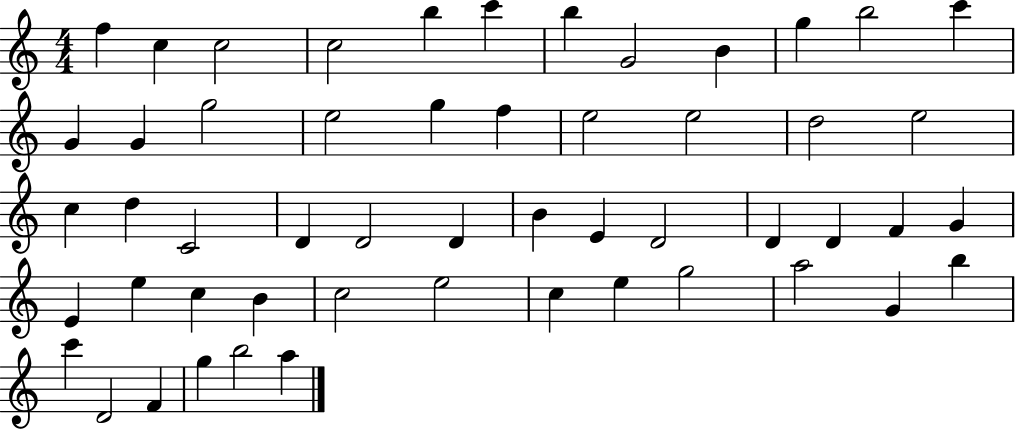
F5/q C5/q C5/h C5/h B5/q C6/q B5/q G4/h B4/q G5/q B5/h C6/q G4/q G4/q G5/h E5/h G5/q F5/q E5/h E5/h D5/h E5/h C5/q D5/q C4/h D4/q D4/h D4/q B4/q E4/q D4/h D4/q D4/q F4/q G4/q E4/q E5/q C5/q B4/q C5/h E5/h C5/q E5/q G5/h A5/h G4/q B5/q C6/q D4/h F4/q G5/q B5/h A5/q